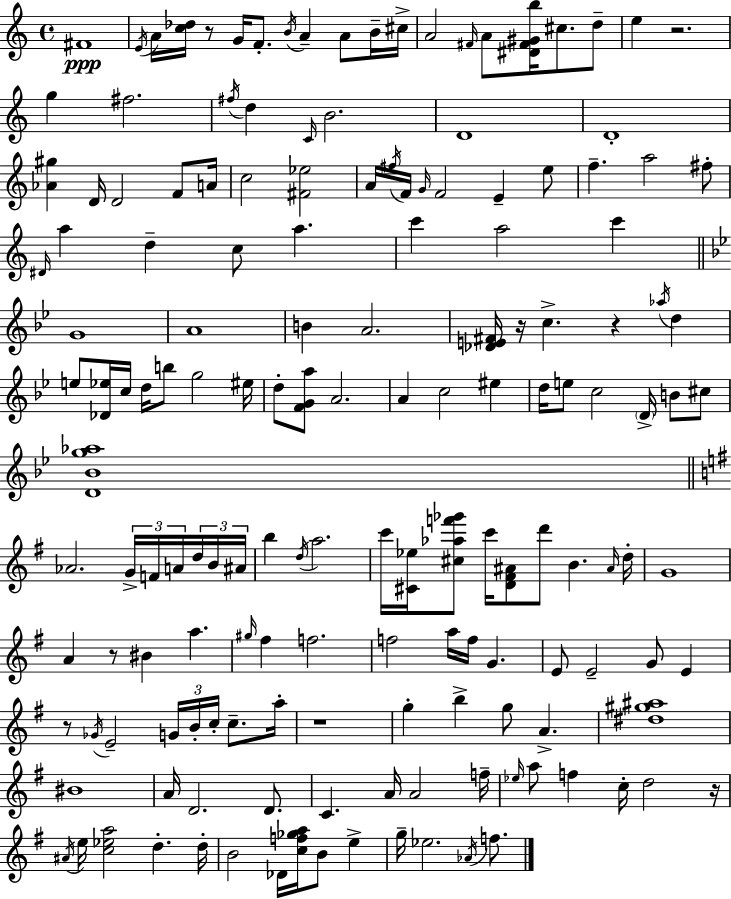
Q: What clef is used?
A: treble